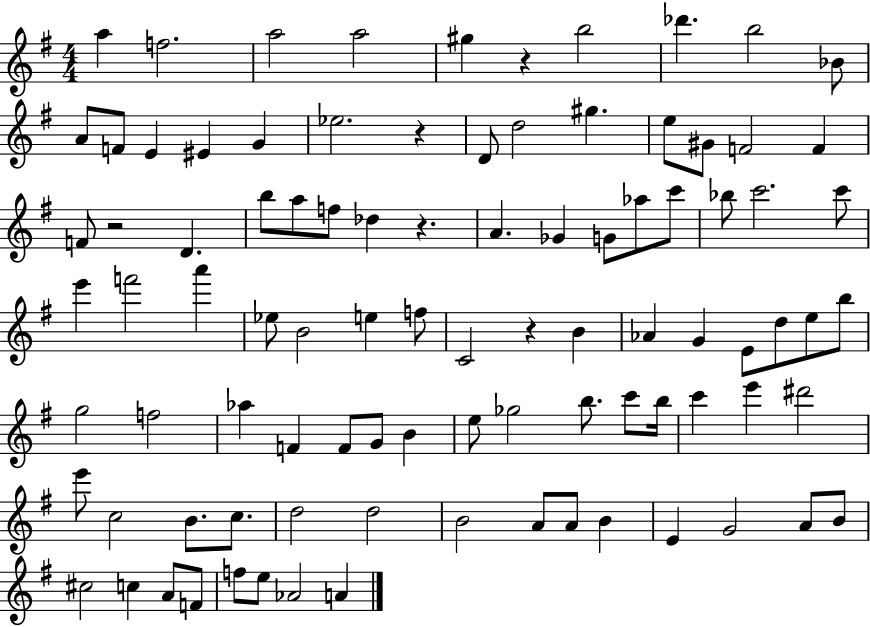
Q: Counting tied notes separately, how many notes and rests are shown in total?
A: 93